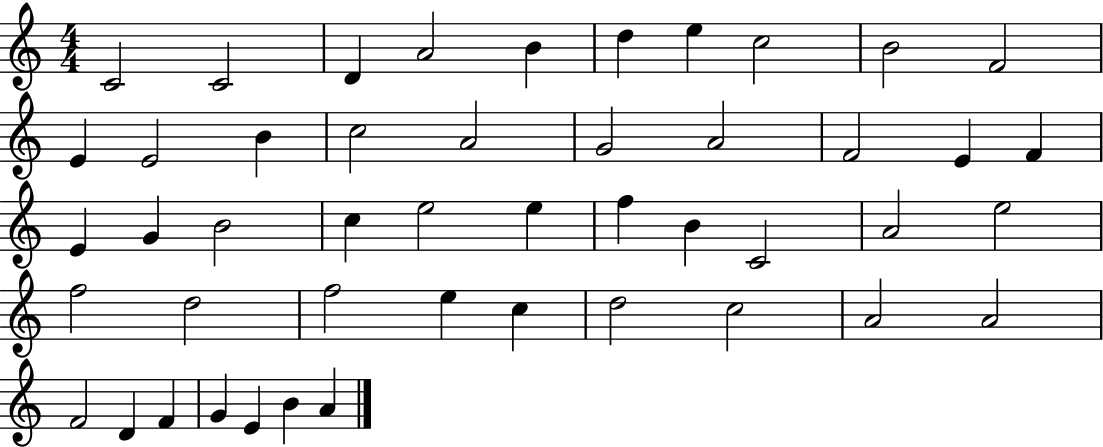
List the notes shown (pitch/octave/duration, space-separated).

C4/h C4/h D4/q A4/h B4/q D5/q E5/q C5/h B4/h F4/h E4/q E4/h B4/q C5/h A4/h G4/h A4/h F4/h E4/q F4/q E4/q G4/q B4/h C5/q E5/h E5/q F5/q B4/q C4/h A4/h E5/h F5/h D5/h F5/h E5/q C5/q D5/h C5/h A4/h A4/h F4/h D4/q F4/q G4/q E4/q B4/q A4/q